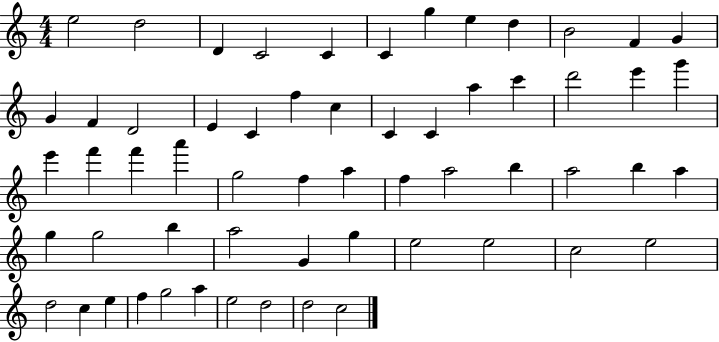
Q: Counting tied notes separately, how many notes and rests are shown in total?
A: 59